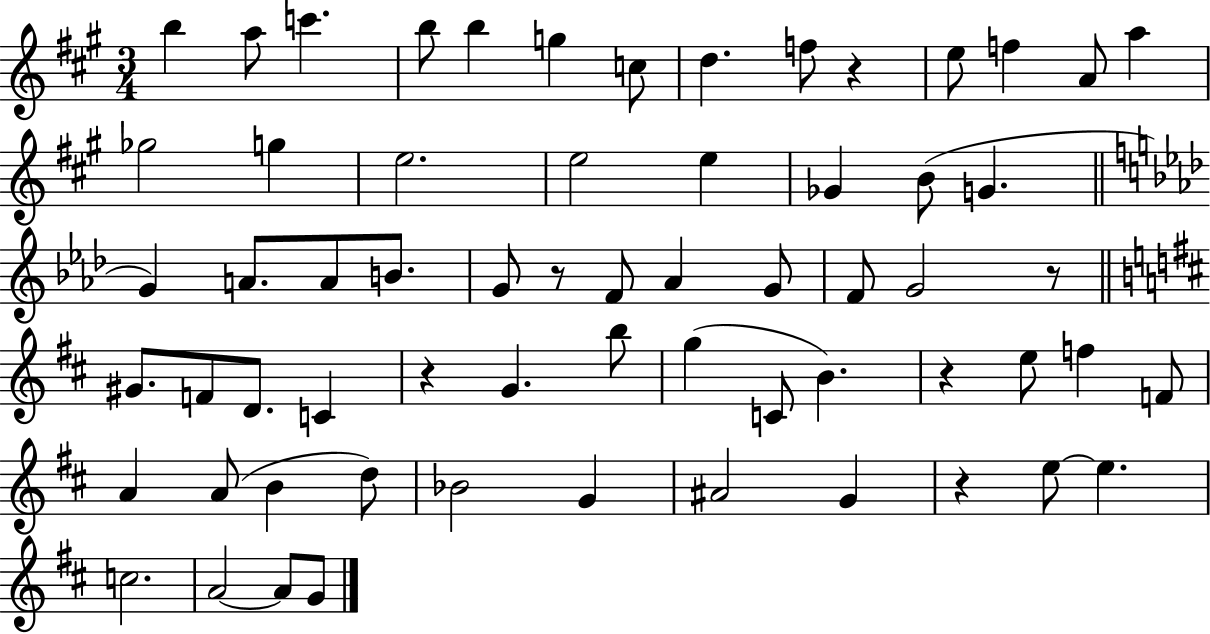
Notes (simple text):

B5/q A5/e C6/q. B5/e B5/q G5/q C5/e D5/q. F5/e R/q E5/e F5/q A4/e A5/q Gb5/h G5/q E5/h. E5/h E5/q Gb4/q B4/e G4/q. G4/q A4/e. A4/e B4/e. G4/e R/e F4/e Ab4/q G4/e F4/e G4/h R/e G#4/e. F4/e D4/e. C4/q R/q G4/q. B5/e G5/q C4/e B4/q. R/q E5/e F5/q F4/e A4/q A4/e B4/q D5/e Bb4/h G4/q A#4/h G4/q R/q E5/e E5/q. C5/h. A4/h A4/e G4/e